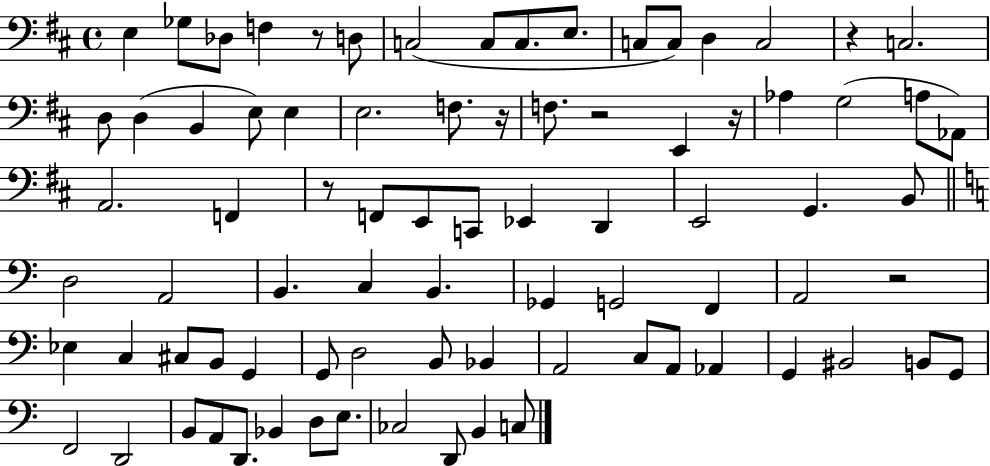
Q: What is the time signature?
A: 4/4